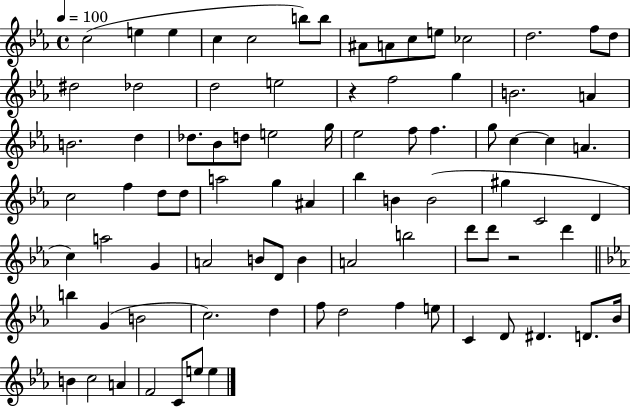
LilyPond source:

{
  \clef treble
  \time 4/4
  \defaultTimeSignature
  \key ees \major
  \tempo 4 = 100
  c''2( e''4 e''4 | c''4 c''2 b''8) b''8 | ais'8 a'8 c''8 e''8 ces''2 | d''2. f''8 d''8 | \break dis''2 des''2 | d''2 e''2 | r4 f''2 g''4 | b'2. a'4 | \break b'2. d''4 | des''8. bes'8 d''8 e''2 g''16 | ees''2 f''8 f''4. | g''8 c''4~ c''4 a'4. | \break c''2 f''4 d''8 d''8 | a''2 g''4 ais'4 | bes''4 b'4 b'2( | gis''4 c'2 d'4 | \break c''4) a''2 g'4 | a'2 b'8 d'8 b'4 | a'2 b''2 | d'''8 d'''8 r2 d'''4 | \break \bar "||" \break \key ees \major b''4 g'4( b'2 | c''2.) d''4 | f''8 d''2 f''4 e''8 | c'4 d'8 dis'4. d'8. bes'16 | \break b'4 c''2 a'4 | f'2 c'8 e''8 e''4 | \bar "|."
}